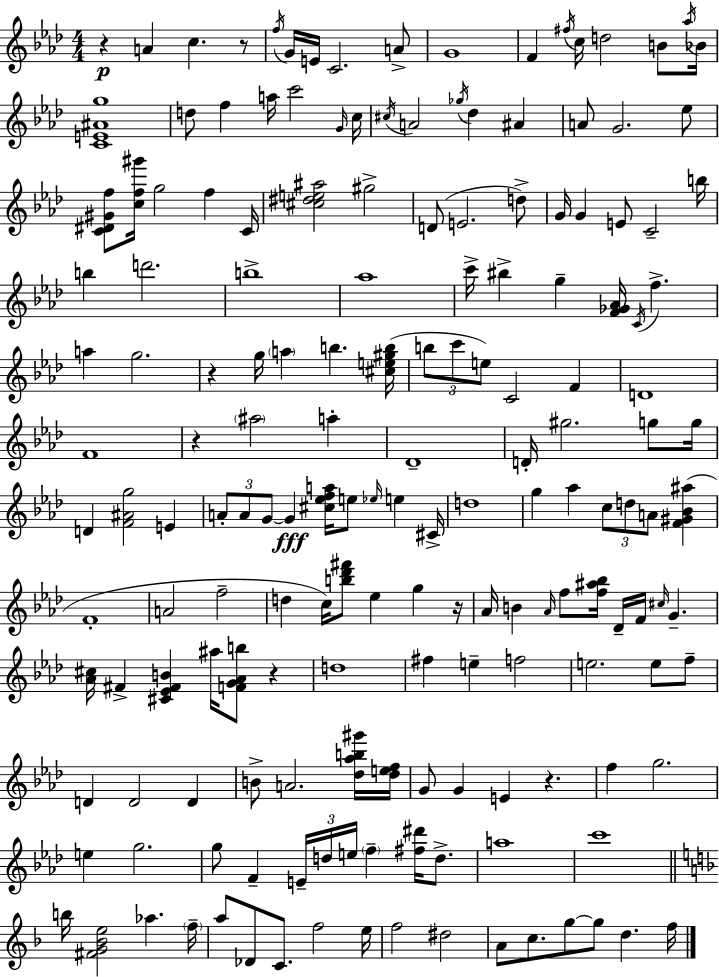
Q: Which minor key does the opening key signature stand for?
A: F minor